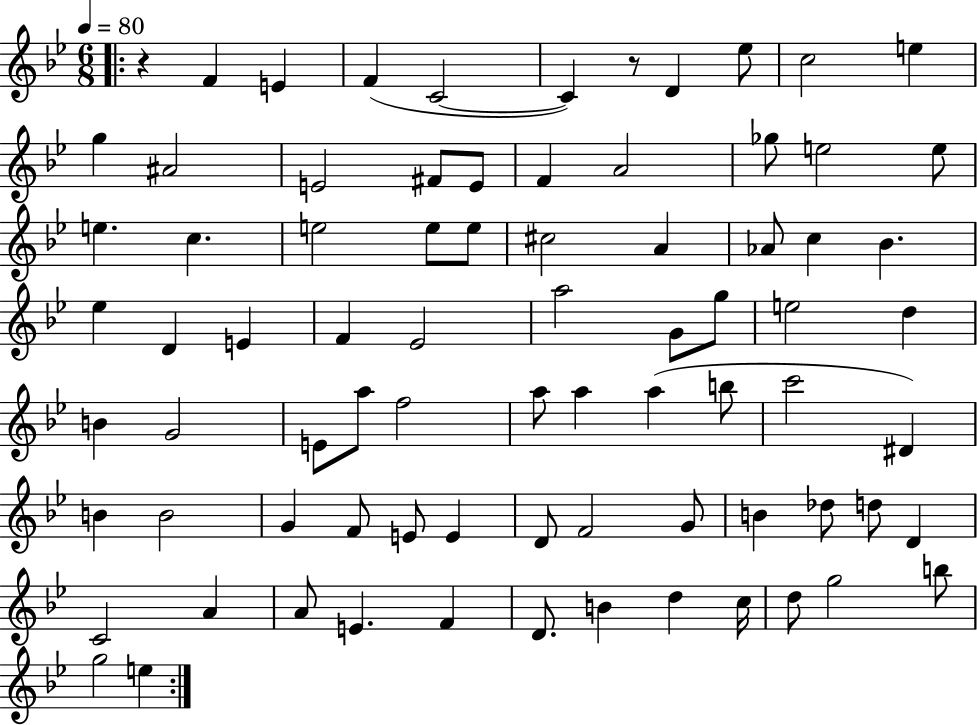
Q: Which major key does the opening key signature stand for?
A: Bb major